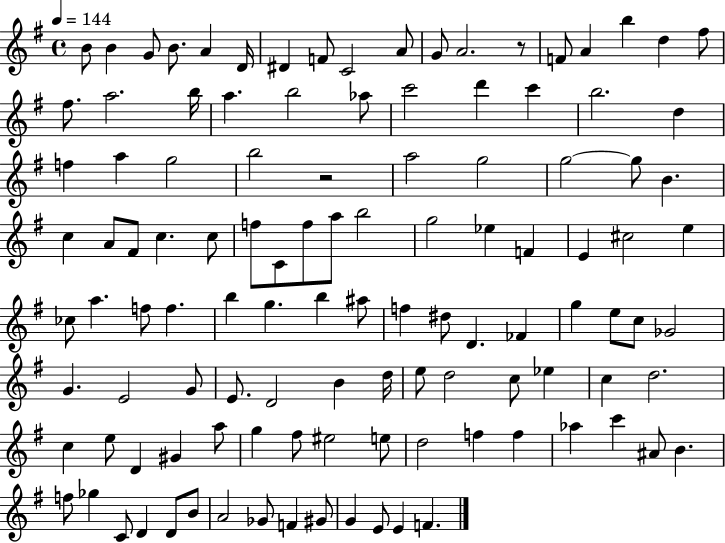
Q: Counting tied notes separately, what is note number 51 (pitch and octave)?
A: E4